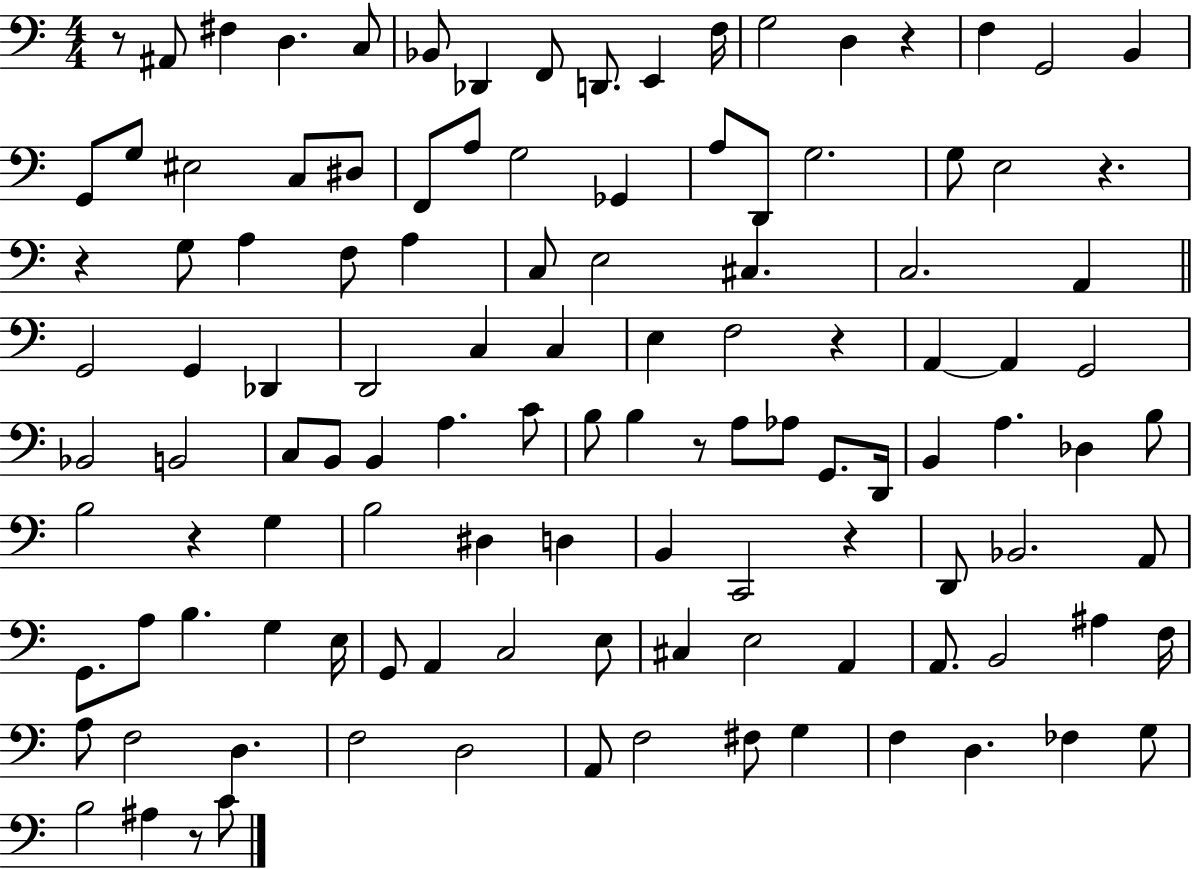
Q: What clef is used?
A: bass